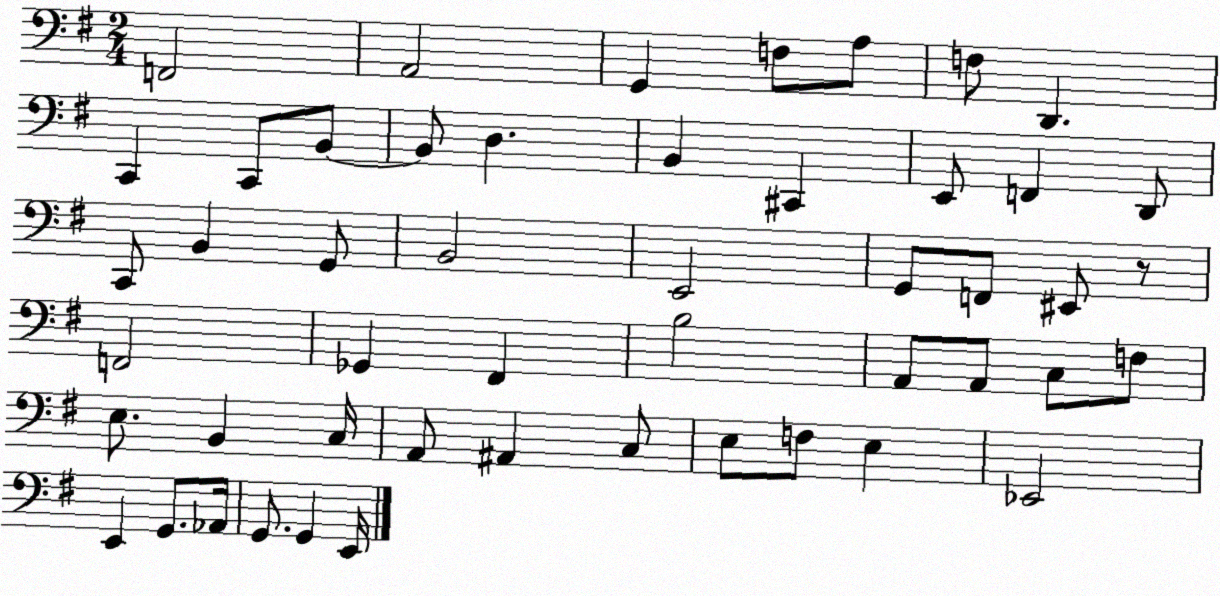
X:1
T:
M:2/4
L:1/8
K:G clef=bass
=F,,4 | A,,4 | G,,2 =F, A, | =F, D,,3 |
C,,2 C,, B,,- | B,, D,3 | B,,2 ^C,,2 | E,, =F,,2 D,, |
C,, B,,2 G,, | B,,4 | E,,4 | G,, =F,, ^E,, z |
=F,,4 | _G,,2 F,,2 | B,4 | A,, A,, C, =F, |
E,3/2 B,,2 C,/2 | A,, ^A,,2 C, | E, =F, E,2 | _E,,4 |
E,,2 G,,3/2 _A,,/2 | G,,3/2 G,,2 E,,/2 |]